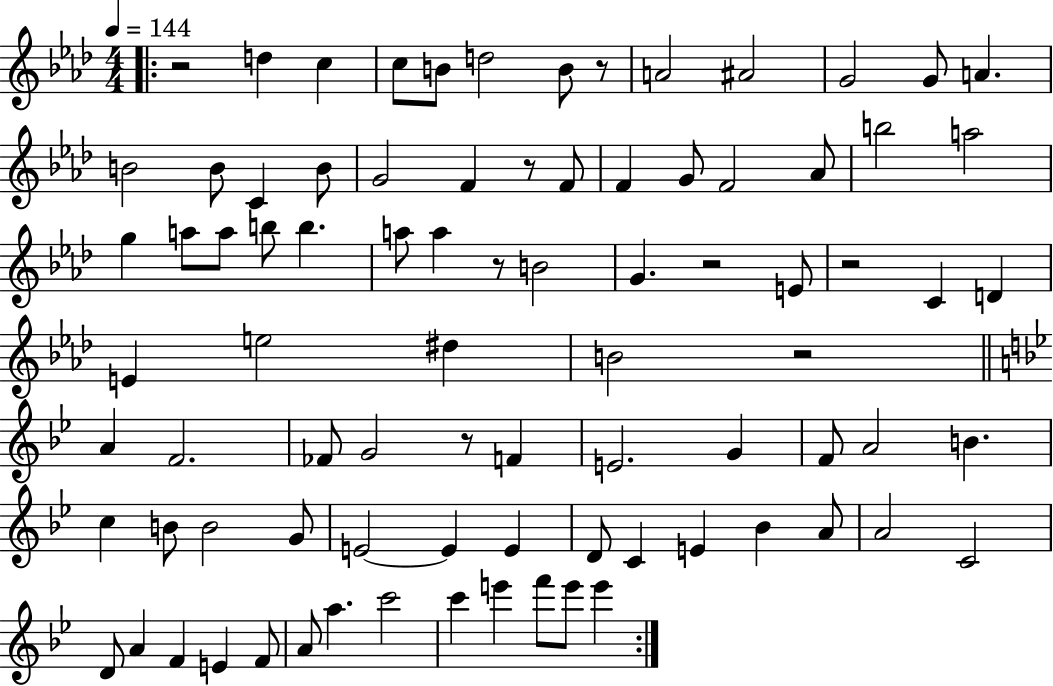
R/h D5/q C5/q C5/e B4/e D5/h B4/e R/e A4/h A#4/h G4/h G4/e A4/q. B4/h B4/e C4/q B4/e G4/h F4/q R/e F4/e F4/q G4/e F4/h Ab4/e B5/h A5/h G5/q A5/e A5/e B5/e B5/q. A5/e A5/q R/e B4/h G4/q. R/h E4/e R/h C4/q D4/q E4/q E5/h D#5/q B4/h R/h A4/q F4/h. Fb4/e G4/h R/e F4/q E4/h. G4/q F4/e A4/h B4/q. C5/q B4/e B4/h G4/e E4/h E4/q E4/q D4/e C4/q E4/q Bb4/q A4/e A4/h C4/h D4/e A4/q F4/q E4/q F4/e A4/e A5/q. C6/h C6/q E6/q F6/e E6/e E6/q